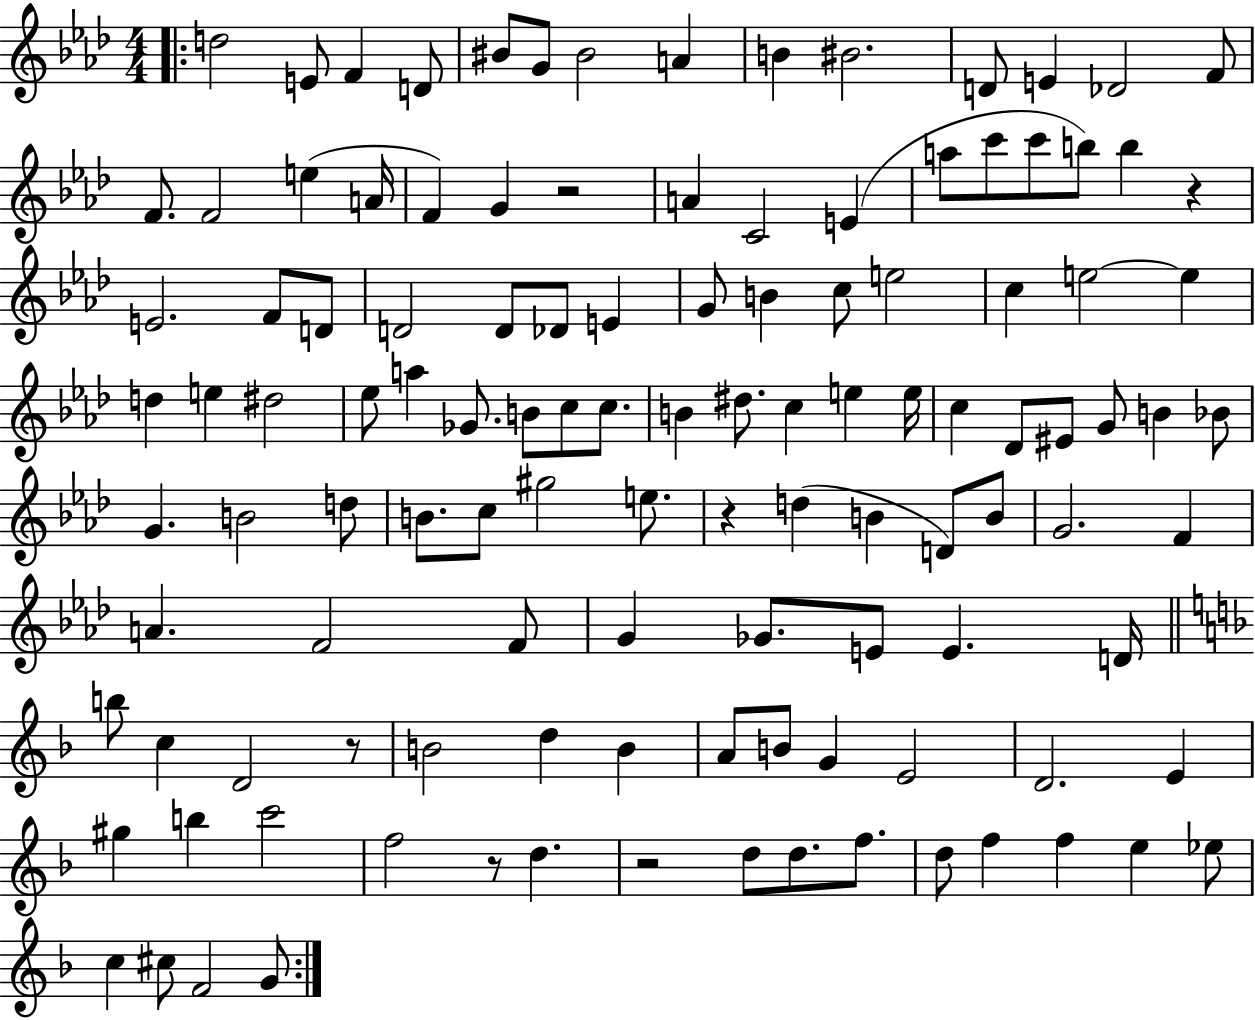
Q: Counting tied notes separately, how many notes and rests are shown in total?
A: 118